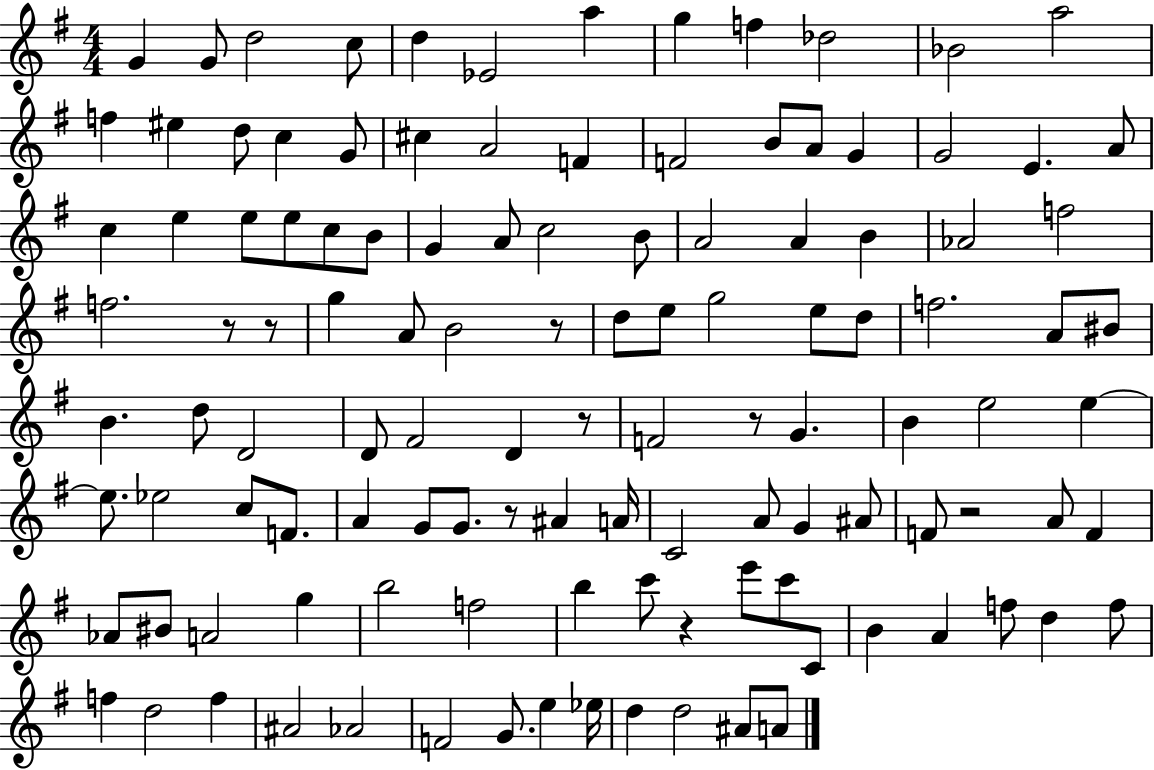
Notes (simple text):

G4/q G4/e D5/h C5/e D5/q Eb4/h A5/q G5/q F5/q Db5/h Bb4/h A5/h F5/q E#5/q D5/e C5/q G4/e C#5/q A4/h F4/q F4/h B4/e A4/e G4/q G4/h E4/q. A4/e C5/q E5/q E5/e E5/e C5/e B4/e G4/q A4/e C5/h B4/e A4/h A4/q B4/q Ab4/h F5/h F5/h. R/e R/e G5/q A4/e B4/h R/e D5/e E5/e G5/h E5/e D5/e F5/h. A4/e B#4/e B4/q. D5/e D4/h D4/e F#4/h D4/q R/e F4/h R/e G4/q. B4/q E5/h E5/q E5/e. Eb5/h C5/e F4/e. A4/q G4/e G4/e. R/e A#4/q A4/s C4/h A4/e G4/q A#4/e F4/e R/h A4/e F4/q Ab4/e B#4/e A4/h G5/q B5/h F5/h B5/q C6/e R/q E6/e C6/e C4/e B4/q A4/q F5/e D5/q F5/e F5/q D5/h F5/q A#4/h Ab4/h F4/h G4/e. E5/q Eb5/s D5/q D5/h A#4/e A4/e